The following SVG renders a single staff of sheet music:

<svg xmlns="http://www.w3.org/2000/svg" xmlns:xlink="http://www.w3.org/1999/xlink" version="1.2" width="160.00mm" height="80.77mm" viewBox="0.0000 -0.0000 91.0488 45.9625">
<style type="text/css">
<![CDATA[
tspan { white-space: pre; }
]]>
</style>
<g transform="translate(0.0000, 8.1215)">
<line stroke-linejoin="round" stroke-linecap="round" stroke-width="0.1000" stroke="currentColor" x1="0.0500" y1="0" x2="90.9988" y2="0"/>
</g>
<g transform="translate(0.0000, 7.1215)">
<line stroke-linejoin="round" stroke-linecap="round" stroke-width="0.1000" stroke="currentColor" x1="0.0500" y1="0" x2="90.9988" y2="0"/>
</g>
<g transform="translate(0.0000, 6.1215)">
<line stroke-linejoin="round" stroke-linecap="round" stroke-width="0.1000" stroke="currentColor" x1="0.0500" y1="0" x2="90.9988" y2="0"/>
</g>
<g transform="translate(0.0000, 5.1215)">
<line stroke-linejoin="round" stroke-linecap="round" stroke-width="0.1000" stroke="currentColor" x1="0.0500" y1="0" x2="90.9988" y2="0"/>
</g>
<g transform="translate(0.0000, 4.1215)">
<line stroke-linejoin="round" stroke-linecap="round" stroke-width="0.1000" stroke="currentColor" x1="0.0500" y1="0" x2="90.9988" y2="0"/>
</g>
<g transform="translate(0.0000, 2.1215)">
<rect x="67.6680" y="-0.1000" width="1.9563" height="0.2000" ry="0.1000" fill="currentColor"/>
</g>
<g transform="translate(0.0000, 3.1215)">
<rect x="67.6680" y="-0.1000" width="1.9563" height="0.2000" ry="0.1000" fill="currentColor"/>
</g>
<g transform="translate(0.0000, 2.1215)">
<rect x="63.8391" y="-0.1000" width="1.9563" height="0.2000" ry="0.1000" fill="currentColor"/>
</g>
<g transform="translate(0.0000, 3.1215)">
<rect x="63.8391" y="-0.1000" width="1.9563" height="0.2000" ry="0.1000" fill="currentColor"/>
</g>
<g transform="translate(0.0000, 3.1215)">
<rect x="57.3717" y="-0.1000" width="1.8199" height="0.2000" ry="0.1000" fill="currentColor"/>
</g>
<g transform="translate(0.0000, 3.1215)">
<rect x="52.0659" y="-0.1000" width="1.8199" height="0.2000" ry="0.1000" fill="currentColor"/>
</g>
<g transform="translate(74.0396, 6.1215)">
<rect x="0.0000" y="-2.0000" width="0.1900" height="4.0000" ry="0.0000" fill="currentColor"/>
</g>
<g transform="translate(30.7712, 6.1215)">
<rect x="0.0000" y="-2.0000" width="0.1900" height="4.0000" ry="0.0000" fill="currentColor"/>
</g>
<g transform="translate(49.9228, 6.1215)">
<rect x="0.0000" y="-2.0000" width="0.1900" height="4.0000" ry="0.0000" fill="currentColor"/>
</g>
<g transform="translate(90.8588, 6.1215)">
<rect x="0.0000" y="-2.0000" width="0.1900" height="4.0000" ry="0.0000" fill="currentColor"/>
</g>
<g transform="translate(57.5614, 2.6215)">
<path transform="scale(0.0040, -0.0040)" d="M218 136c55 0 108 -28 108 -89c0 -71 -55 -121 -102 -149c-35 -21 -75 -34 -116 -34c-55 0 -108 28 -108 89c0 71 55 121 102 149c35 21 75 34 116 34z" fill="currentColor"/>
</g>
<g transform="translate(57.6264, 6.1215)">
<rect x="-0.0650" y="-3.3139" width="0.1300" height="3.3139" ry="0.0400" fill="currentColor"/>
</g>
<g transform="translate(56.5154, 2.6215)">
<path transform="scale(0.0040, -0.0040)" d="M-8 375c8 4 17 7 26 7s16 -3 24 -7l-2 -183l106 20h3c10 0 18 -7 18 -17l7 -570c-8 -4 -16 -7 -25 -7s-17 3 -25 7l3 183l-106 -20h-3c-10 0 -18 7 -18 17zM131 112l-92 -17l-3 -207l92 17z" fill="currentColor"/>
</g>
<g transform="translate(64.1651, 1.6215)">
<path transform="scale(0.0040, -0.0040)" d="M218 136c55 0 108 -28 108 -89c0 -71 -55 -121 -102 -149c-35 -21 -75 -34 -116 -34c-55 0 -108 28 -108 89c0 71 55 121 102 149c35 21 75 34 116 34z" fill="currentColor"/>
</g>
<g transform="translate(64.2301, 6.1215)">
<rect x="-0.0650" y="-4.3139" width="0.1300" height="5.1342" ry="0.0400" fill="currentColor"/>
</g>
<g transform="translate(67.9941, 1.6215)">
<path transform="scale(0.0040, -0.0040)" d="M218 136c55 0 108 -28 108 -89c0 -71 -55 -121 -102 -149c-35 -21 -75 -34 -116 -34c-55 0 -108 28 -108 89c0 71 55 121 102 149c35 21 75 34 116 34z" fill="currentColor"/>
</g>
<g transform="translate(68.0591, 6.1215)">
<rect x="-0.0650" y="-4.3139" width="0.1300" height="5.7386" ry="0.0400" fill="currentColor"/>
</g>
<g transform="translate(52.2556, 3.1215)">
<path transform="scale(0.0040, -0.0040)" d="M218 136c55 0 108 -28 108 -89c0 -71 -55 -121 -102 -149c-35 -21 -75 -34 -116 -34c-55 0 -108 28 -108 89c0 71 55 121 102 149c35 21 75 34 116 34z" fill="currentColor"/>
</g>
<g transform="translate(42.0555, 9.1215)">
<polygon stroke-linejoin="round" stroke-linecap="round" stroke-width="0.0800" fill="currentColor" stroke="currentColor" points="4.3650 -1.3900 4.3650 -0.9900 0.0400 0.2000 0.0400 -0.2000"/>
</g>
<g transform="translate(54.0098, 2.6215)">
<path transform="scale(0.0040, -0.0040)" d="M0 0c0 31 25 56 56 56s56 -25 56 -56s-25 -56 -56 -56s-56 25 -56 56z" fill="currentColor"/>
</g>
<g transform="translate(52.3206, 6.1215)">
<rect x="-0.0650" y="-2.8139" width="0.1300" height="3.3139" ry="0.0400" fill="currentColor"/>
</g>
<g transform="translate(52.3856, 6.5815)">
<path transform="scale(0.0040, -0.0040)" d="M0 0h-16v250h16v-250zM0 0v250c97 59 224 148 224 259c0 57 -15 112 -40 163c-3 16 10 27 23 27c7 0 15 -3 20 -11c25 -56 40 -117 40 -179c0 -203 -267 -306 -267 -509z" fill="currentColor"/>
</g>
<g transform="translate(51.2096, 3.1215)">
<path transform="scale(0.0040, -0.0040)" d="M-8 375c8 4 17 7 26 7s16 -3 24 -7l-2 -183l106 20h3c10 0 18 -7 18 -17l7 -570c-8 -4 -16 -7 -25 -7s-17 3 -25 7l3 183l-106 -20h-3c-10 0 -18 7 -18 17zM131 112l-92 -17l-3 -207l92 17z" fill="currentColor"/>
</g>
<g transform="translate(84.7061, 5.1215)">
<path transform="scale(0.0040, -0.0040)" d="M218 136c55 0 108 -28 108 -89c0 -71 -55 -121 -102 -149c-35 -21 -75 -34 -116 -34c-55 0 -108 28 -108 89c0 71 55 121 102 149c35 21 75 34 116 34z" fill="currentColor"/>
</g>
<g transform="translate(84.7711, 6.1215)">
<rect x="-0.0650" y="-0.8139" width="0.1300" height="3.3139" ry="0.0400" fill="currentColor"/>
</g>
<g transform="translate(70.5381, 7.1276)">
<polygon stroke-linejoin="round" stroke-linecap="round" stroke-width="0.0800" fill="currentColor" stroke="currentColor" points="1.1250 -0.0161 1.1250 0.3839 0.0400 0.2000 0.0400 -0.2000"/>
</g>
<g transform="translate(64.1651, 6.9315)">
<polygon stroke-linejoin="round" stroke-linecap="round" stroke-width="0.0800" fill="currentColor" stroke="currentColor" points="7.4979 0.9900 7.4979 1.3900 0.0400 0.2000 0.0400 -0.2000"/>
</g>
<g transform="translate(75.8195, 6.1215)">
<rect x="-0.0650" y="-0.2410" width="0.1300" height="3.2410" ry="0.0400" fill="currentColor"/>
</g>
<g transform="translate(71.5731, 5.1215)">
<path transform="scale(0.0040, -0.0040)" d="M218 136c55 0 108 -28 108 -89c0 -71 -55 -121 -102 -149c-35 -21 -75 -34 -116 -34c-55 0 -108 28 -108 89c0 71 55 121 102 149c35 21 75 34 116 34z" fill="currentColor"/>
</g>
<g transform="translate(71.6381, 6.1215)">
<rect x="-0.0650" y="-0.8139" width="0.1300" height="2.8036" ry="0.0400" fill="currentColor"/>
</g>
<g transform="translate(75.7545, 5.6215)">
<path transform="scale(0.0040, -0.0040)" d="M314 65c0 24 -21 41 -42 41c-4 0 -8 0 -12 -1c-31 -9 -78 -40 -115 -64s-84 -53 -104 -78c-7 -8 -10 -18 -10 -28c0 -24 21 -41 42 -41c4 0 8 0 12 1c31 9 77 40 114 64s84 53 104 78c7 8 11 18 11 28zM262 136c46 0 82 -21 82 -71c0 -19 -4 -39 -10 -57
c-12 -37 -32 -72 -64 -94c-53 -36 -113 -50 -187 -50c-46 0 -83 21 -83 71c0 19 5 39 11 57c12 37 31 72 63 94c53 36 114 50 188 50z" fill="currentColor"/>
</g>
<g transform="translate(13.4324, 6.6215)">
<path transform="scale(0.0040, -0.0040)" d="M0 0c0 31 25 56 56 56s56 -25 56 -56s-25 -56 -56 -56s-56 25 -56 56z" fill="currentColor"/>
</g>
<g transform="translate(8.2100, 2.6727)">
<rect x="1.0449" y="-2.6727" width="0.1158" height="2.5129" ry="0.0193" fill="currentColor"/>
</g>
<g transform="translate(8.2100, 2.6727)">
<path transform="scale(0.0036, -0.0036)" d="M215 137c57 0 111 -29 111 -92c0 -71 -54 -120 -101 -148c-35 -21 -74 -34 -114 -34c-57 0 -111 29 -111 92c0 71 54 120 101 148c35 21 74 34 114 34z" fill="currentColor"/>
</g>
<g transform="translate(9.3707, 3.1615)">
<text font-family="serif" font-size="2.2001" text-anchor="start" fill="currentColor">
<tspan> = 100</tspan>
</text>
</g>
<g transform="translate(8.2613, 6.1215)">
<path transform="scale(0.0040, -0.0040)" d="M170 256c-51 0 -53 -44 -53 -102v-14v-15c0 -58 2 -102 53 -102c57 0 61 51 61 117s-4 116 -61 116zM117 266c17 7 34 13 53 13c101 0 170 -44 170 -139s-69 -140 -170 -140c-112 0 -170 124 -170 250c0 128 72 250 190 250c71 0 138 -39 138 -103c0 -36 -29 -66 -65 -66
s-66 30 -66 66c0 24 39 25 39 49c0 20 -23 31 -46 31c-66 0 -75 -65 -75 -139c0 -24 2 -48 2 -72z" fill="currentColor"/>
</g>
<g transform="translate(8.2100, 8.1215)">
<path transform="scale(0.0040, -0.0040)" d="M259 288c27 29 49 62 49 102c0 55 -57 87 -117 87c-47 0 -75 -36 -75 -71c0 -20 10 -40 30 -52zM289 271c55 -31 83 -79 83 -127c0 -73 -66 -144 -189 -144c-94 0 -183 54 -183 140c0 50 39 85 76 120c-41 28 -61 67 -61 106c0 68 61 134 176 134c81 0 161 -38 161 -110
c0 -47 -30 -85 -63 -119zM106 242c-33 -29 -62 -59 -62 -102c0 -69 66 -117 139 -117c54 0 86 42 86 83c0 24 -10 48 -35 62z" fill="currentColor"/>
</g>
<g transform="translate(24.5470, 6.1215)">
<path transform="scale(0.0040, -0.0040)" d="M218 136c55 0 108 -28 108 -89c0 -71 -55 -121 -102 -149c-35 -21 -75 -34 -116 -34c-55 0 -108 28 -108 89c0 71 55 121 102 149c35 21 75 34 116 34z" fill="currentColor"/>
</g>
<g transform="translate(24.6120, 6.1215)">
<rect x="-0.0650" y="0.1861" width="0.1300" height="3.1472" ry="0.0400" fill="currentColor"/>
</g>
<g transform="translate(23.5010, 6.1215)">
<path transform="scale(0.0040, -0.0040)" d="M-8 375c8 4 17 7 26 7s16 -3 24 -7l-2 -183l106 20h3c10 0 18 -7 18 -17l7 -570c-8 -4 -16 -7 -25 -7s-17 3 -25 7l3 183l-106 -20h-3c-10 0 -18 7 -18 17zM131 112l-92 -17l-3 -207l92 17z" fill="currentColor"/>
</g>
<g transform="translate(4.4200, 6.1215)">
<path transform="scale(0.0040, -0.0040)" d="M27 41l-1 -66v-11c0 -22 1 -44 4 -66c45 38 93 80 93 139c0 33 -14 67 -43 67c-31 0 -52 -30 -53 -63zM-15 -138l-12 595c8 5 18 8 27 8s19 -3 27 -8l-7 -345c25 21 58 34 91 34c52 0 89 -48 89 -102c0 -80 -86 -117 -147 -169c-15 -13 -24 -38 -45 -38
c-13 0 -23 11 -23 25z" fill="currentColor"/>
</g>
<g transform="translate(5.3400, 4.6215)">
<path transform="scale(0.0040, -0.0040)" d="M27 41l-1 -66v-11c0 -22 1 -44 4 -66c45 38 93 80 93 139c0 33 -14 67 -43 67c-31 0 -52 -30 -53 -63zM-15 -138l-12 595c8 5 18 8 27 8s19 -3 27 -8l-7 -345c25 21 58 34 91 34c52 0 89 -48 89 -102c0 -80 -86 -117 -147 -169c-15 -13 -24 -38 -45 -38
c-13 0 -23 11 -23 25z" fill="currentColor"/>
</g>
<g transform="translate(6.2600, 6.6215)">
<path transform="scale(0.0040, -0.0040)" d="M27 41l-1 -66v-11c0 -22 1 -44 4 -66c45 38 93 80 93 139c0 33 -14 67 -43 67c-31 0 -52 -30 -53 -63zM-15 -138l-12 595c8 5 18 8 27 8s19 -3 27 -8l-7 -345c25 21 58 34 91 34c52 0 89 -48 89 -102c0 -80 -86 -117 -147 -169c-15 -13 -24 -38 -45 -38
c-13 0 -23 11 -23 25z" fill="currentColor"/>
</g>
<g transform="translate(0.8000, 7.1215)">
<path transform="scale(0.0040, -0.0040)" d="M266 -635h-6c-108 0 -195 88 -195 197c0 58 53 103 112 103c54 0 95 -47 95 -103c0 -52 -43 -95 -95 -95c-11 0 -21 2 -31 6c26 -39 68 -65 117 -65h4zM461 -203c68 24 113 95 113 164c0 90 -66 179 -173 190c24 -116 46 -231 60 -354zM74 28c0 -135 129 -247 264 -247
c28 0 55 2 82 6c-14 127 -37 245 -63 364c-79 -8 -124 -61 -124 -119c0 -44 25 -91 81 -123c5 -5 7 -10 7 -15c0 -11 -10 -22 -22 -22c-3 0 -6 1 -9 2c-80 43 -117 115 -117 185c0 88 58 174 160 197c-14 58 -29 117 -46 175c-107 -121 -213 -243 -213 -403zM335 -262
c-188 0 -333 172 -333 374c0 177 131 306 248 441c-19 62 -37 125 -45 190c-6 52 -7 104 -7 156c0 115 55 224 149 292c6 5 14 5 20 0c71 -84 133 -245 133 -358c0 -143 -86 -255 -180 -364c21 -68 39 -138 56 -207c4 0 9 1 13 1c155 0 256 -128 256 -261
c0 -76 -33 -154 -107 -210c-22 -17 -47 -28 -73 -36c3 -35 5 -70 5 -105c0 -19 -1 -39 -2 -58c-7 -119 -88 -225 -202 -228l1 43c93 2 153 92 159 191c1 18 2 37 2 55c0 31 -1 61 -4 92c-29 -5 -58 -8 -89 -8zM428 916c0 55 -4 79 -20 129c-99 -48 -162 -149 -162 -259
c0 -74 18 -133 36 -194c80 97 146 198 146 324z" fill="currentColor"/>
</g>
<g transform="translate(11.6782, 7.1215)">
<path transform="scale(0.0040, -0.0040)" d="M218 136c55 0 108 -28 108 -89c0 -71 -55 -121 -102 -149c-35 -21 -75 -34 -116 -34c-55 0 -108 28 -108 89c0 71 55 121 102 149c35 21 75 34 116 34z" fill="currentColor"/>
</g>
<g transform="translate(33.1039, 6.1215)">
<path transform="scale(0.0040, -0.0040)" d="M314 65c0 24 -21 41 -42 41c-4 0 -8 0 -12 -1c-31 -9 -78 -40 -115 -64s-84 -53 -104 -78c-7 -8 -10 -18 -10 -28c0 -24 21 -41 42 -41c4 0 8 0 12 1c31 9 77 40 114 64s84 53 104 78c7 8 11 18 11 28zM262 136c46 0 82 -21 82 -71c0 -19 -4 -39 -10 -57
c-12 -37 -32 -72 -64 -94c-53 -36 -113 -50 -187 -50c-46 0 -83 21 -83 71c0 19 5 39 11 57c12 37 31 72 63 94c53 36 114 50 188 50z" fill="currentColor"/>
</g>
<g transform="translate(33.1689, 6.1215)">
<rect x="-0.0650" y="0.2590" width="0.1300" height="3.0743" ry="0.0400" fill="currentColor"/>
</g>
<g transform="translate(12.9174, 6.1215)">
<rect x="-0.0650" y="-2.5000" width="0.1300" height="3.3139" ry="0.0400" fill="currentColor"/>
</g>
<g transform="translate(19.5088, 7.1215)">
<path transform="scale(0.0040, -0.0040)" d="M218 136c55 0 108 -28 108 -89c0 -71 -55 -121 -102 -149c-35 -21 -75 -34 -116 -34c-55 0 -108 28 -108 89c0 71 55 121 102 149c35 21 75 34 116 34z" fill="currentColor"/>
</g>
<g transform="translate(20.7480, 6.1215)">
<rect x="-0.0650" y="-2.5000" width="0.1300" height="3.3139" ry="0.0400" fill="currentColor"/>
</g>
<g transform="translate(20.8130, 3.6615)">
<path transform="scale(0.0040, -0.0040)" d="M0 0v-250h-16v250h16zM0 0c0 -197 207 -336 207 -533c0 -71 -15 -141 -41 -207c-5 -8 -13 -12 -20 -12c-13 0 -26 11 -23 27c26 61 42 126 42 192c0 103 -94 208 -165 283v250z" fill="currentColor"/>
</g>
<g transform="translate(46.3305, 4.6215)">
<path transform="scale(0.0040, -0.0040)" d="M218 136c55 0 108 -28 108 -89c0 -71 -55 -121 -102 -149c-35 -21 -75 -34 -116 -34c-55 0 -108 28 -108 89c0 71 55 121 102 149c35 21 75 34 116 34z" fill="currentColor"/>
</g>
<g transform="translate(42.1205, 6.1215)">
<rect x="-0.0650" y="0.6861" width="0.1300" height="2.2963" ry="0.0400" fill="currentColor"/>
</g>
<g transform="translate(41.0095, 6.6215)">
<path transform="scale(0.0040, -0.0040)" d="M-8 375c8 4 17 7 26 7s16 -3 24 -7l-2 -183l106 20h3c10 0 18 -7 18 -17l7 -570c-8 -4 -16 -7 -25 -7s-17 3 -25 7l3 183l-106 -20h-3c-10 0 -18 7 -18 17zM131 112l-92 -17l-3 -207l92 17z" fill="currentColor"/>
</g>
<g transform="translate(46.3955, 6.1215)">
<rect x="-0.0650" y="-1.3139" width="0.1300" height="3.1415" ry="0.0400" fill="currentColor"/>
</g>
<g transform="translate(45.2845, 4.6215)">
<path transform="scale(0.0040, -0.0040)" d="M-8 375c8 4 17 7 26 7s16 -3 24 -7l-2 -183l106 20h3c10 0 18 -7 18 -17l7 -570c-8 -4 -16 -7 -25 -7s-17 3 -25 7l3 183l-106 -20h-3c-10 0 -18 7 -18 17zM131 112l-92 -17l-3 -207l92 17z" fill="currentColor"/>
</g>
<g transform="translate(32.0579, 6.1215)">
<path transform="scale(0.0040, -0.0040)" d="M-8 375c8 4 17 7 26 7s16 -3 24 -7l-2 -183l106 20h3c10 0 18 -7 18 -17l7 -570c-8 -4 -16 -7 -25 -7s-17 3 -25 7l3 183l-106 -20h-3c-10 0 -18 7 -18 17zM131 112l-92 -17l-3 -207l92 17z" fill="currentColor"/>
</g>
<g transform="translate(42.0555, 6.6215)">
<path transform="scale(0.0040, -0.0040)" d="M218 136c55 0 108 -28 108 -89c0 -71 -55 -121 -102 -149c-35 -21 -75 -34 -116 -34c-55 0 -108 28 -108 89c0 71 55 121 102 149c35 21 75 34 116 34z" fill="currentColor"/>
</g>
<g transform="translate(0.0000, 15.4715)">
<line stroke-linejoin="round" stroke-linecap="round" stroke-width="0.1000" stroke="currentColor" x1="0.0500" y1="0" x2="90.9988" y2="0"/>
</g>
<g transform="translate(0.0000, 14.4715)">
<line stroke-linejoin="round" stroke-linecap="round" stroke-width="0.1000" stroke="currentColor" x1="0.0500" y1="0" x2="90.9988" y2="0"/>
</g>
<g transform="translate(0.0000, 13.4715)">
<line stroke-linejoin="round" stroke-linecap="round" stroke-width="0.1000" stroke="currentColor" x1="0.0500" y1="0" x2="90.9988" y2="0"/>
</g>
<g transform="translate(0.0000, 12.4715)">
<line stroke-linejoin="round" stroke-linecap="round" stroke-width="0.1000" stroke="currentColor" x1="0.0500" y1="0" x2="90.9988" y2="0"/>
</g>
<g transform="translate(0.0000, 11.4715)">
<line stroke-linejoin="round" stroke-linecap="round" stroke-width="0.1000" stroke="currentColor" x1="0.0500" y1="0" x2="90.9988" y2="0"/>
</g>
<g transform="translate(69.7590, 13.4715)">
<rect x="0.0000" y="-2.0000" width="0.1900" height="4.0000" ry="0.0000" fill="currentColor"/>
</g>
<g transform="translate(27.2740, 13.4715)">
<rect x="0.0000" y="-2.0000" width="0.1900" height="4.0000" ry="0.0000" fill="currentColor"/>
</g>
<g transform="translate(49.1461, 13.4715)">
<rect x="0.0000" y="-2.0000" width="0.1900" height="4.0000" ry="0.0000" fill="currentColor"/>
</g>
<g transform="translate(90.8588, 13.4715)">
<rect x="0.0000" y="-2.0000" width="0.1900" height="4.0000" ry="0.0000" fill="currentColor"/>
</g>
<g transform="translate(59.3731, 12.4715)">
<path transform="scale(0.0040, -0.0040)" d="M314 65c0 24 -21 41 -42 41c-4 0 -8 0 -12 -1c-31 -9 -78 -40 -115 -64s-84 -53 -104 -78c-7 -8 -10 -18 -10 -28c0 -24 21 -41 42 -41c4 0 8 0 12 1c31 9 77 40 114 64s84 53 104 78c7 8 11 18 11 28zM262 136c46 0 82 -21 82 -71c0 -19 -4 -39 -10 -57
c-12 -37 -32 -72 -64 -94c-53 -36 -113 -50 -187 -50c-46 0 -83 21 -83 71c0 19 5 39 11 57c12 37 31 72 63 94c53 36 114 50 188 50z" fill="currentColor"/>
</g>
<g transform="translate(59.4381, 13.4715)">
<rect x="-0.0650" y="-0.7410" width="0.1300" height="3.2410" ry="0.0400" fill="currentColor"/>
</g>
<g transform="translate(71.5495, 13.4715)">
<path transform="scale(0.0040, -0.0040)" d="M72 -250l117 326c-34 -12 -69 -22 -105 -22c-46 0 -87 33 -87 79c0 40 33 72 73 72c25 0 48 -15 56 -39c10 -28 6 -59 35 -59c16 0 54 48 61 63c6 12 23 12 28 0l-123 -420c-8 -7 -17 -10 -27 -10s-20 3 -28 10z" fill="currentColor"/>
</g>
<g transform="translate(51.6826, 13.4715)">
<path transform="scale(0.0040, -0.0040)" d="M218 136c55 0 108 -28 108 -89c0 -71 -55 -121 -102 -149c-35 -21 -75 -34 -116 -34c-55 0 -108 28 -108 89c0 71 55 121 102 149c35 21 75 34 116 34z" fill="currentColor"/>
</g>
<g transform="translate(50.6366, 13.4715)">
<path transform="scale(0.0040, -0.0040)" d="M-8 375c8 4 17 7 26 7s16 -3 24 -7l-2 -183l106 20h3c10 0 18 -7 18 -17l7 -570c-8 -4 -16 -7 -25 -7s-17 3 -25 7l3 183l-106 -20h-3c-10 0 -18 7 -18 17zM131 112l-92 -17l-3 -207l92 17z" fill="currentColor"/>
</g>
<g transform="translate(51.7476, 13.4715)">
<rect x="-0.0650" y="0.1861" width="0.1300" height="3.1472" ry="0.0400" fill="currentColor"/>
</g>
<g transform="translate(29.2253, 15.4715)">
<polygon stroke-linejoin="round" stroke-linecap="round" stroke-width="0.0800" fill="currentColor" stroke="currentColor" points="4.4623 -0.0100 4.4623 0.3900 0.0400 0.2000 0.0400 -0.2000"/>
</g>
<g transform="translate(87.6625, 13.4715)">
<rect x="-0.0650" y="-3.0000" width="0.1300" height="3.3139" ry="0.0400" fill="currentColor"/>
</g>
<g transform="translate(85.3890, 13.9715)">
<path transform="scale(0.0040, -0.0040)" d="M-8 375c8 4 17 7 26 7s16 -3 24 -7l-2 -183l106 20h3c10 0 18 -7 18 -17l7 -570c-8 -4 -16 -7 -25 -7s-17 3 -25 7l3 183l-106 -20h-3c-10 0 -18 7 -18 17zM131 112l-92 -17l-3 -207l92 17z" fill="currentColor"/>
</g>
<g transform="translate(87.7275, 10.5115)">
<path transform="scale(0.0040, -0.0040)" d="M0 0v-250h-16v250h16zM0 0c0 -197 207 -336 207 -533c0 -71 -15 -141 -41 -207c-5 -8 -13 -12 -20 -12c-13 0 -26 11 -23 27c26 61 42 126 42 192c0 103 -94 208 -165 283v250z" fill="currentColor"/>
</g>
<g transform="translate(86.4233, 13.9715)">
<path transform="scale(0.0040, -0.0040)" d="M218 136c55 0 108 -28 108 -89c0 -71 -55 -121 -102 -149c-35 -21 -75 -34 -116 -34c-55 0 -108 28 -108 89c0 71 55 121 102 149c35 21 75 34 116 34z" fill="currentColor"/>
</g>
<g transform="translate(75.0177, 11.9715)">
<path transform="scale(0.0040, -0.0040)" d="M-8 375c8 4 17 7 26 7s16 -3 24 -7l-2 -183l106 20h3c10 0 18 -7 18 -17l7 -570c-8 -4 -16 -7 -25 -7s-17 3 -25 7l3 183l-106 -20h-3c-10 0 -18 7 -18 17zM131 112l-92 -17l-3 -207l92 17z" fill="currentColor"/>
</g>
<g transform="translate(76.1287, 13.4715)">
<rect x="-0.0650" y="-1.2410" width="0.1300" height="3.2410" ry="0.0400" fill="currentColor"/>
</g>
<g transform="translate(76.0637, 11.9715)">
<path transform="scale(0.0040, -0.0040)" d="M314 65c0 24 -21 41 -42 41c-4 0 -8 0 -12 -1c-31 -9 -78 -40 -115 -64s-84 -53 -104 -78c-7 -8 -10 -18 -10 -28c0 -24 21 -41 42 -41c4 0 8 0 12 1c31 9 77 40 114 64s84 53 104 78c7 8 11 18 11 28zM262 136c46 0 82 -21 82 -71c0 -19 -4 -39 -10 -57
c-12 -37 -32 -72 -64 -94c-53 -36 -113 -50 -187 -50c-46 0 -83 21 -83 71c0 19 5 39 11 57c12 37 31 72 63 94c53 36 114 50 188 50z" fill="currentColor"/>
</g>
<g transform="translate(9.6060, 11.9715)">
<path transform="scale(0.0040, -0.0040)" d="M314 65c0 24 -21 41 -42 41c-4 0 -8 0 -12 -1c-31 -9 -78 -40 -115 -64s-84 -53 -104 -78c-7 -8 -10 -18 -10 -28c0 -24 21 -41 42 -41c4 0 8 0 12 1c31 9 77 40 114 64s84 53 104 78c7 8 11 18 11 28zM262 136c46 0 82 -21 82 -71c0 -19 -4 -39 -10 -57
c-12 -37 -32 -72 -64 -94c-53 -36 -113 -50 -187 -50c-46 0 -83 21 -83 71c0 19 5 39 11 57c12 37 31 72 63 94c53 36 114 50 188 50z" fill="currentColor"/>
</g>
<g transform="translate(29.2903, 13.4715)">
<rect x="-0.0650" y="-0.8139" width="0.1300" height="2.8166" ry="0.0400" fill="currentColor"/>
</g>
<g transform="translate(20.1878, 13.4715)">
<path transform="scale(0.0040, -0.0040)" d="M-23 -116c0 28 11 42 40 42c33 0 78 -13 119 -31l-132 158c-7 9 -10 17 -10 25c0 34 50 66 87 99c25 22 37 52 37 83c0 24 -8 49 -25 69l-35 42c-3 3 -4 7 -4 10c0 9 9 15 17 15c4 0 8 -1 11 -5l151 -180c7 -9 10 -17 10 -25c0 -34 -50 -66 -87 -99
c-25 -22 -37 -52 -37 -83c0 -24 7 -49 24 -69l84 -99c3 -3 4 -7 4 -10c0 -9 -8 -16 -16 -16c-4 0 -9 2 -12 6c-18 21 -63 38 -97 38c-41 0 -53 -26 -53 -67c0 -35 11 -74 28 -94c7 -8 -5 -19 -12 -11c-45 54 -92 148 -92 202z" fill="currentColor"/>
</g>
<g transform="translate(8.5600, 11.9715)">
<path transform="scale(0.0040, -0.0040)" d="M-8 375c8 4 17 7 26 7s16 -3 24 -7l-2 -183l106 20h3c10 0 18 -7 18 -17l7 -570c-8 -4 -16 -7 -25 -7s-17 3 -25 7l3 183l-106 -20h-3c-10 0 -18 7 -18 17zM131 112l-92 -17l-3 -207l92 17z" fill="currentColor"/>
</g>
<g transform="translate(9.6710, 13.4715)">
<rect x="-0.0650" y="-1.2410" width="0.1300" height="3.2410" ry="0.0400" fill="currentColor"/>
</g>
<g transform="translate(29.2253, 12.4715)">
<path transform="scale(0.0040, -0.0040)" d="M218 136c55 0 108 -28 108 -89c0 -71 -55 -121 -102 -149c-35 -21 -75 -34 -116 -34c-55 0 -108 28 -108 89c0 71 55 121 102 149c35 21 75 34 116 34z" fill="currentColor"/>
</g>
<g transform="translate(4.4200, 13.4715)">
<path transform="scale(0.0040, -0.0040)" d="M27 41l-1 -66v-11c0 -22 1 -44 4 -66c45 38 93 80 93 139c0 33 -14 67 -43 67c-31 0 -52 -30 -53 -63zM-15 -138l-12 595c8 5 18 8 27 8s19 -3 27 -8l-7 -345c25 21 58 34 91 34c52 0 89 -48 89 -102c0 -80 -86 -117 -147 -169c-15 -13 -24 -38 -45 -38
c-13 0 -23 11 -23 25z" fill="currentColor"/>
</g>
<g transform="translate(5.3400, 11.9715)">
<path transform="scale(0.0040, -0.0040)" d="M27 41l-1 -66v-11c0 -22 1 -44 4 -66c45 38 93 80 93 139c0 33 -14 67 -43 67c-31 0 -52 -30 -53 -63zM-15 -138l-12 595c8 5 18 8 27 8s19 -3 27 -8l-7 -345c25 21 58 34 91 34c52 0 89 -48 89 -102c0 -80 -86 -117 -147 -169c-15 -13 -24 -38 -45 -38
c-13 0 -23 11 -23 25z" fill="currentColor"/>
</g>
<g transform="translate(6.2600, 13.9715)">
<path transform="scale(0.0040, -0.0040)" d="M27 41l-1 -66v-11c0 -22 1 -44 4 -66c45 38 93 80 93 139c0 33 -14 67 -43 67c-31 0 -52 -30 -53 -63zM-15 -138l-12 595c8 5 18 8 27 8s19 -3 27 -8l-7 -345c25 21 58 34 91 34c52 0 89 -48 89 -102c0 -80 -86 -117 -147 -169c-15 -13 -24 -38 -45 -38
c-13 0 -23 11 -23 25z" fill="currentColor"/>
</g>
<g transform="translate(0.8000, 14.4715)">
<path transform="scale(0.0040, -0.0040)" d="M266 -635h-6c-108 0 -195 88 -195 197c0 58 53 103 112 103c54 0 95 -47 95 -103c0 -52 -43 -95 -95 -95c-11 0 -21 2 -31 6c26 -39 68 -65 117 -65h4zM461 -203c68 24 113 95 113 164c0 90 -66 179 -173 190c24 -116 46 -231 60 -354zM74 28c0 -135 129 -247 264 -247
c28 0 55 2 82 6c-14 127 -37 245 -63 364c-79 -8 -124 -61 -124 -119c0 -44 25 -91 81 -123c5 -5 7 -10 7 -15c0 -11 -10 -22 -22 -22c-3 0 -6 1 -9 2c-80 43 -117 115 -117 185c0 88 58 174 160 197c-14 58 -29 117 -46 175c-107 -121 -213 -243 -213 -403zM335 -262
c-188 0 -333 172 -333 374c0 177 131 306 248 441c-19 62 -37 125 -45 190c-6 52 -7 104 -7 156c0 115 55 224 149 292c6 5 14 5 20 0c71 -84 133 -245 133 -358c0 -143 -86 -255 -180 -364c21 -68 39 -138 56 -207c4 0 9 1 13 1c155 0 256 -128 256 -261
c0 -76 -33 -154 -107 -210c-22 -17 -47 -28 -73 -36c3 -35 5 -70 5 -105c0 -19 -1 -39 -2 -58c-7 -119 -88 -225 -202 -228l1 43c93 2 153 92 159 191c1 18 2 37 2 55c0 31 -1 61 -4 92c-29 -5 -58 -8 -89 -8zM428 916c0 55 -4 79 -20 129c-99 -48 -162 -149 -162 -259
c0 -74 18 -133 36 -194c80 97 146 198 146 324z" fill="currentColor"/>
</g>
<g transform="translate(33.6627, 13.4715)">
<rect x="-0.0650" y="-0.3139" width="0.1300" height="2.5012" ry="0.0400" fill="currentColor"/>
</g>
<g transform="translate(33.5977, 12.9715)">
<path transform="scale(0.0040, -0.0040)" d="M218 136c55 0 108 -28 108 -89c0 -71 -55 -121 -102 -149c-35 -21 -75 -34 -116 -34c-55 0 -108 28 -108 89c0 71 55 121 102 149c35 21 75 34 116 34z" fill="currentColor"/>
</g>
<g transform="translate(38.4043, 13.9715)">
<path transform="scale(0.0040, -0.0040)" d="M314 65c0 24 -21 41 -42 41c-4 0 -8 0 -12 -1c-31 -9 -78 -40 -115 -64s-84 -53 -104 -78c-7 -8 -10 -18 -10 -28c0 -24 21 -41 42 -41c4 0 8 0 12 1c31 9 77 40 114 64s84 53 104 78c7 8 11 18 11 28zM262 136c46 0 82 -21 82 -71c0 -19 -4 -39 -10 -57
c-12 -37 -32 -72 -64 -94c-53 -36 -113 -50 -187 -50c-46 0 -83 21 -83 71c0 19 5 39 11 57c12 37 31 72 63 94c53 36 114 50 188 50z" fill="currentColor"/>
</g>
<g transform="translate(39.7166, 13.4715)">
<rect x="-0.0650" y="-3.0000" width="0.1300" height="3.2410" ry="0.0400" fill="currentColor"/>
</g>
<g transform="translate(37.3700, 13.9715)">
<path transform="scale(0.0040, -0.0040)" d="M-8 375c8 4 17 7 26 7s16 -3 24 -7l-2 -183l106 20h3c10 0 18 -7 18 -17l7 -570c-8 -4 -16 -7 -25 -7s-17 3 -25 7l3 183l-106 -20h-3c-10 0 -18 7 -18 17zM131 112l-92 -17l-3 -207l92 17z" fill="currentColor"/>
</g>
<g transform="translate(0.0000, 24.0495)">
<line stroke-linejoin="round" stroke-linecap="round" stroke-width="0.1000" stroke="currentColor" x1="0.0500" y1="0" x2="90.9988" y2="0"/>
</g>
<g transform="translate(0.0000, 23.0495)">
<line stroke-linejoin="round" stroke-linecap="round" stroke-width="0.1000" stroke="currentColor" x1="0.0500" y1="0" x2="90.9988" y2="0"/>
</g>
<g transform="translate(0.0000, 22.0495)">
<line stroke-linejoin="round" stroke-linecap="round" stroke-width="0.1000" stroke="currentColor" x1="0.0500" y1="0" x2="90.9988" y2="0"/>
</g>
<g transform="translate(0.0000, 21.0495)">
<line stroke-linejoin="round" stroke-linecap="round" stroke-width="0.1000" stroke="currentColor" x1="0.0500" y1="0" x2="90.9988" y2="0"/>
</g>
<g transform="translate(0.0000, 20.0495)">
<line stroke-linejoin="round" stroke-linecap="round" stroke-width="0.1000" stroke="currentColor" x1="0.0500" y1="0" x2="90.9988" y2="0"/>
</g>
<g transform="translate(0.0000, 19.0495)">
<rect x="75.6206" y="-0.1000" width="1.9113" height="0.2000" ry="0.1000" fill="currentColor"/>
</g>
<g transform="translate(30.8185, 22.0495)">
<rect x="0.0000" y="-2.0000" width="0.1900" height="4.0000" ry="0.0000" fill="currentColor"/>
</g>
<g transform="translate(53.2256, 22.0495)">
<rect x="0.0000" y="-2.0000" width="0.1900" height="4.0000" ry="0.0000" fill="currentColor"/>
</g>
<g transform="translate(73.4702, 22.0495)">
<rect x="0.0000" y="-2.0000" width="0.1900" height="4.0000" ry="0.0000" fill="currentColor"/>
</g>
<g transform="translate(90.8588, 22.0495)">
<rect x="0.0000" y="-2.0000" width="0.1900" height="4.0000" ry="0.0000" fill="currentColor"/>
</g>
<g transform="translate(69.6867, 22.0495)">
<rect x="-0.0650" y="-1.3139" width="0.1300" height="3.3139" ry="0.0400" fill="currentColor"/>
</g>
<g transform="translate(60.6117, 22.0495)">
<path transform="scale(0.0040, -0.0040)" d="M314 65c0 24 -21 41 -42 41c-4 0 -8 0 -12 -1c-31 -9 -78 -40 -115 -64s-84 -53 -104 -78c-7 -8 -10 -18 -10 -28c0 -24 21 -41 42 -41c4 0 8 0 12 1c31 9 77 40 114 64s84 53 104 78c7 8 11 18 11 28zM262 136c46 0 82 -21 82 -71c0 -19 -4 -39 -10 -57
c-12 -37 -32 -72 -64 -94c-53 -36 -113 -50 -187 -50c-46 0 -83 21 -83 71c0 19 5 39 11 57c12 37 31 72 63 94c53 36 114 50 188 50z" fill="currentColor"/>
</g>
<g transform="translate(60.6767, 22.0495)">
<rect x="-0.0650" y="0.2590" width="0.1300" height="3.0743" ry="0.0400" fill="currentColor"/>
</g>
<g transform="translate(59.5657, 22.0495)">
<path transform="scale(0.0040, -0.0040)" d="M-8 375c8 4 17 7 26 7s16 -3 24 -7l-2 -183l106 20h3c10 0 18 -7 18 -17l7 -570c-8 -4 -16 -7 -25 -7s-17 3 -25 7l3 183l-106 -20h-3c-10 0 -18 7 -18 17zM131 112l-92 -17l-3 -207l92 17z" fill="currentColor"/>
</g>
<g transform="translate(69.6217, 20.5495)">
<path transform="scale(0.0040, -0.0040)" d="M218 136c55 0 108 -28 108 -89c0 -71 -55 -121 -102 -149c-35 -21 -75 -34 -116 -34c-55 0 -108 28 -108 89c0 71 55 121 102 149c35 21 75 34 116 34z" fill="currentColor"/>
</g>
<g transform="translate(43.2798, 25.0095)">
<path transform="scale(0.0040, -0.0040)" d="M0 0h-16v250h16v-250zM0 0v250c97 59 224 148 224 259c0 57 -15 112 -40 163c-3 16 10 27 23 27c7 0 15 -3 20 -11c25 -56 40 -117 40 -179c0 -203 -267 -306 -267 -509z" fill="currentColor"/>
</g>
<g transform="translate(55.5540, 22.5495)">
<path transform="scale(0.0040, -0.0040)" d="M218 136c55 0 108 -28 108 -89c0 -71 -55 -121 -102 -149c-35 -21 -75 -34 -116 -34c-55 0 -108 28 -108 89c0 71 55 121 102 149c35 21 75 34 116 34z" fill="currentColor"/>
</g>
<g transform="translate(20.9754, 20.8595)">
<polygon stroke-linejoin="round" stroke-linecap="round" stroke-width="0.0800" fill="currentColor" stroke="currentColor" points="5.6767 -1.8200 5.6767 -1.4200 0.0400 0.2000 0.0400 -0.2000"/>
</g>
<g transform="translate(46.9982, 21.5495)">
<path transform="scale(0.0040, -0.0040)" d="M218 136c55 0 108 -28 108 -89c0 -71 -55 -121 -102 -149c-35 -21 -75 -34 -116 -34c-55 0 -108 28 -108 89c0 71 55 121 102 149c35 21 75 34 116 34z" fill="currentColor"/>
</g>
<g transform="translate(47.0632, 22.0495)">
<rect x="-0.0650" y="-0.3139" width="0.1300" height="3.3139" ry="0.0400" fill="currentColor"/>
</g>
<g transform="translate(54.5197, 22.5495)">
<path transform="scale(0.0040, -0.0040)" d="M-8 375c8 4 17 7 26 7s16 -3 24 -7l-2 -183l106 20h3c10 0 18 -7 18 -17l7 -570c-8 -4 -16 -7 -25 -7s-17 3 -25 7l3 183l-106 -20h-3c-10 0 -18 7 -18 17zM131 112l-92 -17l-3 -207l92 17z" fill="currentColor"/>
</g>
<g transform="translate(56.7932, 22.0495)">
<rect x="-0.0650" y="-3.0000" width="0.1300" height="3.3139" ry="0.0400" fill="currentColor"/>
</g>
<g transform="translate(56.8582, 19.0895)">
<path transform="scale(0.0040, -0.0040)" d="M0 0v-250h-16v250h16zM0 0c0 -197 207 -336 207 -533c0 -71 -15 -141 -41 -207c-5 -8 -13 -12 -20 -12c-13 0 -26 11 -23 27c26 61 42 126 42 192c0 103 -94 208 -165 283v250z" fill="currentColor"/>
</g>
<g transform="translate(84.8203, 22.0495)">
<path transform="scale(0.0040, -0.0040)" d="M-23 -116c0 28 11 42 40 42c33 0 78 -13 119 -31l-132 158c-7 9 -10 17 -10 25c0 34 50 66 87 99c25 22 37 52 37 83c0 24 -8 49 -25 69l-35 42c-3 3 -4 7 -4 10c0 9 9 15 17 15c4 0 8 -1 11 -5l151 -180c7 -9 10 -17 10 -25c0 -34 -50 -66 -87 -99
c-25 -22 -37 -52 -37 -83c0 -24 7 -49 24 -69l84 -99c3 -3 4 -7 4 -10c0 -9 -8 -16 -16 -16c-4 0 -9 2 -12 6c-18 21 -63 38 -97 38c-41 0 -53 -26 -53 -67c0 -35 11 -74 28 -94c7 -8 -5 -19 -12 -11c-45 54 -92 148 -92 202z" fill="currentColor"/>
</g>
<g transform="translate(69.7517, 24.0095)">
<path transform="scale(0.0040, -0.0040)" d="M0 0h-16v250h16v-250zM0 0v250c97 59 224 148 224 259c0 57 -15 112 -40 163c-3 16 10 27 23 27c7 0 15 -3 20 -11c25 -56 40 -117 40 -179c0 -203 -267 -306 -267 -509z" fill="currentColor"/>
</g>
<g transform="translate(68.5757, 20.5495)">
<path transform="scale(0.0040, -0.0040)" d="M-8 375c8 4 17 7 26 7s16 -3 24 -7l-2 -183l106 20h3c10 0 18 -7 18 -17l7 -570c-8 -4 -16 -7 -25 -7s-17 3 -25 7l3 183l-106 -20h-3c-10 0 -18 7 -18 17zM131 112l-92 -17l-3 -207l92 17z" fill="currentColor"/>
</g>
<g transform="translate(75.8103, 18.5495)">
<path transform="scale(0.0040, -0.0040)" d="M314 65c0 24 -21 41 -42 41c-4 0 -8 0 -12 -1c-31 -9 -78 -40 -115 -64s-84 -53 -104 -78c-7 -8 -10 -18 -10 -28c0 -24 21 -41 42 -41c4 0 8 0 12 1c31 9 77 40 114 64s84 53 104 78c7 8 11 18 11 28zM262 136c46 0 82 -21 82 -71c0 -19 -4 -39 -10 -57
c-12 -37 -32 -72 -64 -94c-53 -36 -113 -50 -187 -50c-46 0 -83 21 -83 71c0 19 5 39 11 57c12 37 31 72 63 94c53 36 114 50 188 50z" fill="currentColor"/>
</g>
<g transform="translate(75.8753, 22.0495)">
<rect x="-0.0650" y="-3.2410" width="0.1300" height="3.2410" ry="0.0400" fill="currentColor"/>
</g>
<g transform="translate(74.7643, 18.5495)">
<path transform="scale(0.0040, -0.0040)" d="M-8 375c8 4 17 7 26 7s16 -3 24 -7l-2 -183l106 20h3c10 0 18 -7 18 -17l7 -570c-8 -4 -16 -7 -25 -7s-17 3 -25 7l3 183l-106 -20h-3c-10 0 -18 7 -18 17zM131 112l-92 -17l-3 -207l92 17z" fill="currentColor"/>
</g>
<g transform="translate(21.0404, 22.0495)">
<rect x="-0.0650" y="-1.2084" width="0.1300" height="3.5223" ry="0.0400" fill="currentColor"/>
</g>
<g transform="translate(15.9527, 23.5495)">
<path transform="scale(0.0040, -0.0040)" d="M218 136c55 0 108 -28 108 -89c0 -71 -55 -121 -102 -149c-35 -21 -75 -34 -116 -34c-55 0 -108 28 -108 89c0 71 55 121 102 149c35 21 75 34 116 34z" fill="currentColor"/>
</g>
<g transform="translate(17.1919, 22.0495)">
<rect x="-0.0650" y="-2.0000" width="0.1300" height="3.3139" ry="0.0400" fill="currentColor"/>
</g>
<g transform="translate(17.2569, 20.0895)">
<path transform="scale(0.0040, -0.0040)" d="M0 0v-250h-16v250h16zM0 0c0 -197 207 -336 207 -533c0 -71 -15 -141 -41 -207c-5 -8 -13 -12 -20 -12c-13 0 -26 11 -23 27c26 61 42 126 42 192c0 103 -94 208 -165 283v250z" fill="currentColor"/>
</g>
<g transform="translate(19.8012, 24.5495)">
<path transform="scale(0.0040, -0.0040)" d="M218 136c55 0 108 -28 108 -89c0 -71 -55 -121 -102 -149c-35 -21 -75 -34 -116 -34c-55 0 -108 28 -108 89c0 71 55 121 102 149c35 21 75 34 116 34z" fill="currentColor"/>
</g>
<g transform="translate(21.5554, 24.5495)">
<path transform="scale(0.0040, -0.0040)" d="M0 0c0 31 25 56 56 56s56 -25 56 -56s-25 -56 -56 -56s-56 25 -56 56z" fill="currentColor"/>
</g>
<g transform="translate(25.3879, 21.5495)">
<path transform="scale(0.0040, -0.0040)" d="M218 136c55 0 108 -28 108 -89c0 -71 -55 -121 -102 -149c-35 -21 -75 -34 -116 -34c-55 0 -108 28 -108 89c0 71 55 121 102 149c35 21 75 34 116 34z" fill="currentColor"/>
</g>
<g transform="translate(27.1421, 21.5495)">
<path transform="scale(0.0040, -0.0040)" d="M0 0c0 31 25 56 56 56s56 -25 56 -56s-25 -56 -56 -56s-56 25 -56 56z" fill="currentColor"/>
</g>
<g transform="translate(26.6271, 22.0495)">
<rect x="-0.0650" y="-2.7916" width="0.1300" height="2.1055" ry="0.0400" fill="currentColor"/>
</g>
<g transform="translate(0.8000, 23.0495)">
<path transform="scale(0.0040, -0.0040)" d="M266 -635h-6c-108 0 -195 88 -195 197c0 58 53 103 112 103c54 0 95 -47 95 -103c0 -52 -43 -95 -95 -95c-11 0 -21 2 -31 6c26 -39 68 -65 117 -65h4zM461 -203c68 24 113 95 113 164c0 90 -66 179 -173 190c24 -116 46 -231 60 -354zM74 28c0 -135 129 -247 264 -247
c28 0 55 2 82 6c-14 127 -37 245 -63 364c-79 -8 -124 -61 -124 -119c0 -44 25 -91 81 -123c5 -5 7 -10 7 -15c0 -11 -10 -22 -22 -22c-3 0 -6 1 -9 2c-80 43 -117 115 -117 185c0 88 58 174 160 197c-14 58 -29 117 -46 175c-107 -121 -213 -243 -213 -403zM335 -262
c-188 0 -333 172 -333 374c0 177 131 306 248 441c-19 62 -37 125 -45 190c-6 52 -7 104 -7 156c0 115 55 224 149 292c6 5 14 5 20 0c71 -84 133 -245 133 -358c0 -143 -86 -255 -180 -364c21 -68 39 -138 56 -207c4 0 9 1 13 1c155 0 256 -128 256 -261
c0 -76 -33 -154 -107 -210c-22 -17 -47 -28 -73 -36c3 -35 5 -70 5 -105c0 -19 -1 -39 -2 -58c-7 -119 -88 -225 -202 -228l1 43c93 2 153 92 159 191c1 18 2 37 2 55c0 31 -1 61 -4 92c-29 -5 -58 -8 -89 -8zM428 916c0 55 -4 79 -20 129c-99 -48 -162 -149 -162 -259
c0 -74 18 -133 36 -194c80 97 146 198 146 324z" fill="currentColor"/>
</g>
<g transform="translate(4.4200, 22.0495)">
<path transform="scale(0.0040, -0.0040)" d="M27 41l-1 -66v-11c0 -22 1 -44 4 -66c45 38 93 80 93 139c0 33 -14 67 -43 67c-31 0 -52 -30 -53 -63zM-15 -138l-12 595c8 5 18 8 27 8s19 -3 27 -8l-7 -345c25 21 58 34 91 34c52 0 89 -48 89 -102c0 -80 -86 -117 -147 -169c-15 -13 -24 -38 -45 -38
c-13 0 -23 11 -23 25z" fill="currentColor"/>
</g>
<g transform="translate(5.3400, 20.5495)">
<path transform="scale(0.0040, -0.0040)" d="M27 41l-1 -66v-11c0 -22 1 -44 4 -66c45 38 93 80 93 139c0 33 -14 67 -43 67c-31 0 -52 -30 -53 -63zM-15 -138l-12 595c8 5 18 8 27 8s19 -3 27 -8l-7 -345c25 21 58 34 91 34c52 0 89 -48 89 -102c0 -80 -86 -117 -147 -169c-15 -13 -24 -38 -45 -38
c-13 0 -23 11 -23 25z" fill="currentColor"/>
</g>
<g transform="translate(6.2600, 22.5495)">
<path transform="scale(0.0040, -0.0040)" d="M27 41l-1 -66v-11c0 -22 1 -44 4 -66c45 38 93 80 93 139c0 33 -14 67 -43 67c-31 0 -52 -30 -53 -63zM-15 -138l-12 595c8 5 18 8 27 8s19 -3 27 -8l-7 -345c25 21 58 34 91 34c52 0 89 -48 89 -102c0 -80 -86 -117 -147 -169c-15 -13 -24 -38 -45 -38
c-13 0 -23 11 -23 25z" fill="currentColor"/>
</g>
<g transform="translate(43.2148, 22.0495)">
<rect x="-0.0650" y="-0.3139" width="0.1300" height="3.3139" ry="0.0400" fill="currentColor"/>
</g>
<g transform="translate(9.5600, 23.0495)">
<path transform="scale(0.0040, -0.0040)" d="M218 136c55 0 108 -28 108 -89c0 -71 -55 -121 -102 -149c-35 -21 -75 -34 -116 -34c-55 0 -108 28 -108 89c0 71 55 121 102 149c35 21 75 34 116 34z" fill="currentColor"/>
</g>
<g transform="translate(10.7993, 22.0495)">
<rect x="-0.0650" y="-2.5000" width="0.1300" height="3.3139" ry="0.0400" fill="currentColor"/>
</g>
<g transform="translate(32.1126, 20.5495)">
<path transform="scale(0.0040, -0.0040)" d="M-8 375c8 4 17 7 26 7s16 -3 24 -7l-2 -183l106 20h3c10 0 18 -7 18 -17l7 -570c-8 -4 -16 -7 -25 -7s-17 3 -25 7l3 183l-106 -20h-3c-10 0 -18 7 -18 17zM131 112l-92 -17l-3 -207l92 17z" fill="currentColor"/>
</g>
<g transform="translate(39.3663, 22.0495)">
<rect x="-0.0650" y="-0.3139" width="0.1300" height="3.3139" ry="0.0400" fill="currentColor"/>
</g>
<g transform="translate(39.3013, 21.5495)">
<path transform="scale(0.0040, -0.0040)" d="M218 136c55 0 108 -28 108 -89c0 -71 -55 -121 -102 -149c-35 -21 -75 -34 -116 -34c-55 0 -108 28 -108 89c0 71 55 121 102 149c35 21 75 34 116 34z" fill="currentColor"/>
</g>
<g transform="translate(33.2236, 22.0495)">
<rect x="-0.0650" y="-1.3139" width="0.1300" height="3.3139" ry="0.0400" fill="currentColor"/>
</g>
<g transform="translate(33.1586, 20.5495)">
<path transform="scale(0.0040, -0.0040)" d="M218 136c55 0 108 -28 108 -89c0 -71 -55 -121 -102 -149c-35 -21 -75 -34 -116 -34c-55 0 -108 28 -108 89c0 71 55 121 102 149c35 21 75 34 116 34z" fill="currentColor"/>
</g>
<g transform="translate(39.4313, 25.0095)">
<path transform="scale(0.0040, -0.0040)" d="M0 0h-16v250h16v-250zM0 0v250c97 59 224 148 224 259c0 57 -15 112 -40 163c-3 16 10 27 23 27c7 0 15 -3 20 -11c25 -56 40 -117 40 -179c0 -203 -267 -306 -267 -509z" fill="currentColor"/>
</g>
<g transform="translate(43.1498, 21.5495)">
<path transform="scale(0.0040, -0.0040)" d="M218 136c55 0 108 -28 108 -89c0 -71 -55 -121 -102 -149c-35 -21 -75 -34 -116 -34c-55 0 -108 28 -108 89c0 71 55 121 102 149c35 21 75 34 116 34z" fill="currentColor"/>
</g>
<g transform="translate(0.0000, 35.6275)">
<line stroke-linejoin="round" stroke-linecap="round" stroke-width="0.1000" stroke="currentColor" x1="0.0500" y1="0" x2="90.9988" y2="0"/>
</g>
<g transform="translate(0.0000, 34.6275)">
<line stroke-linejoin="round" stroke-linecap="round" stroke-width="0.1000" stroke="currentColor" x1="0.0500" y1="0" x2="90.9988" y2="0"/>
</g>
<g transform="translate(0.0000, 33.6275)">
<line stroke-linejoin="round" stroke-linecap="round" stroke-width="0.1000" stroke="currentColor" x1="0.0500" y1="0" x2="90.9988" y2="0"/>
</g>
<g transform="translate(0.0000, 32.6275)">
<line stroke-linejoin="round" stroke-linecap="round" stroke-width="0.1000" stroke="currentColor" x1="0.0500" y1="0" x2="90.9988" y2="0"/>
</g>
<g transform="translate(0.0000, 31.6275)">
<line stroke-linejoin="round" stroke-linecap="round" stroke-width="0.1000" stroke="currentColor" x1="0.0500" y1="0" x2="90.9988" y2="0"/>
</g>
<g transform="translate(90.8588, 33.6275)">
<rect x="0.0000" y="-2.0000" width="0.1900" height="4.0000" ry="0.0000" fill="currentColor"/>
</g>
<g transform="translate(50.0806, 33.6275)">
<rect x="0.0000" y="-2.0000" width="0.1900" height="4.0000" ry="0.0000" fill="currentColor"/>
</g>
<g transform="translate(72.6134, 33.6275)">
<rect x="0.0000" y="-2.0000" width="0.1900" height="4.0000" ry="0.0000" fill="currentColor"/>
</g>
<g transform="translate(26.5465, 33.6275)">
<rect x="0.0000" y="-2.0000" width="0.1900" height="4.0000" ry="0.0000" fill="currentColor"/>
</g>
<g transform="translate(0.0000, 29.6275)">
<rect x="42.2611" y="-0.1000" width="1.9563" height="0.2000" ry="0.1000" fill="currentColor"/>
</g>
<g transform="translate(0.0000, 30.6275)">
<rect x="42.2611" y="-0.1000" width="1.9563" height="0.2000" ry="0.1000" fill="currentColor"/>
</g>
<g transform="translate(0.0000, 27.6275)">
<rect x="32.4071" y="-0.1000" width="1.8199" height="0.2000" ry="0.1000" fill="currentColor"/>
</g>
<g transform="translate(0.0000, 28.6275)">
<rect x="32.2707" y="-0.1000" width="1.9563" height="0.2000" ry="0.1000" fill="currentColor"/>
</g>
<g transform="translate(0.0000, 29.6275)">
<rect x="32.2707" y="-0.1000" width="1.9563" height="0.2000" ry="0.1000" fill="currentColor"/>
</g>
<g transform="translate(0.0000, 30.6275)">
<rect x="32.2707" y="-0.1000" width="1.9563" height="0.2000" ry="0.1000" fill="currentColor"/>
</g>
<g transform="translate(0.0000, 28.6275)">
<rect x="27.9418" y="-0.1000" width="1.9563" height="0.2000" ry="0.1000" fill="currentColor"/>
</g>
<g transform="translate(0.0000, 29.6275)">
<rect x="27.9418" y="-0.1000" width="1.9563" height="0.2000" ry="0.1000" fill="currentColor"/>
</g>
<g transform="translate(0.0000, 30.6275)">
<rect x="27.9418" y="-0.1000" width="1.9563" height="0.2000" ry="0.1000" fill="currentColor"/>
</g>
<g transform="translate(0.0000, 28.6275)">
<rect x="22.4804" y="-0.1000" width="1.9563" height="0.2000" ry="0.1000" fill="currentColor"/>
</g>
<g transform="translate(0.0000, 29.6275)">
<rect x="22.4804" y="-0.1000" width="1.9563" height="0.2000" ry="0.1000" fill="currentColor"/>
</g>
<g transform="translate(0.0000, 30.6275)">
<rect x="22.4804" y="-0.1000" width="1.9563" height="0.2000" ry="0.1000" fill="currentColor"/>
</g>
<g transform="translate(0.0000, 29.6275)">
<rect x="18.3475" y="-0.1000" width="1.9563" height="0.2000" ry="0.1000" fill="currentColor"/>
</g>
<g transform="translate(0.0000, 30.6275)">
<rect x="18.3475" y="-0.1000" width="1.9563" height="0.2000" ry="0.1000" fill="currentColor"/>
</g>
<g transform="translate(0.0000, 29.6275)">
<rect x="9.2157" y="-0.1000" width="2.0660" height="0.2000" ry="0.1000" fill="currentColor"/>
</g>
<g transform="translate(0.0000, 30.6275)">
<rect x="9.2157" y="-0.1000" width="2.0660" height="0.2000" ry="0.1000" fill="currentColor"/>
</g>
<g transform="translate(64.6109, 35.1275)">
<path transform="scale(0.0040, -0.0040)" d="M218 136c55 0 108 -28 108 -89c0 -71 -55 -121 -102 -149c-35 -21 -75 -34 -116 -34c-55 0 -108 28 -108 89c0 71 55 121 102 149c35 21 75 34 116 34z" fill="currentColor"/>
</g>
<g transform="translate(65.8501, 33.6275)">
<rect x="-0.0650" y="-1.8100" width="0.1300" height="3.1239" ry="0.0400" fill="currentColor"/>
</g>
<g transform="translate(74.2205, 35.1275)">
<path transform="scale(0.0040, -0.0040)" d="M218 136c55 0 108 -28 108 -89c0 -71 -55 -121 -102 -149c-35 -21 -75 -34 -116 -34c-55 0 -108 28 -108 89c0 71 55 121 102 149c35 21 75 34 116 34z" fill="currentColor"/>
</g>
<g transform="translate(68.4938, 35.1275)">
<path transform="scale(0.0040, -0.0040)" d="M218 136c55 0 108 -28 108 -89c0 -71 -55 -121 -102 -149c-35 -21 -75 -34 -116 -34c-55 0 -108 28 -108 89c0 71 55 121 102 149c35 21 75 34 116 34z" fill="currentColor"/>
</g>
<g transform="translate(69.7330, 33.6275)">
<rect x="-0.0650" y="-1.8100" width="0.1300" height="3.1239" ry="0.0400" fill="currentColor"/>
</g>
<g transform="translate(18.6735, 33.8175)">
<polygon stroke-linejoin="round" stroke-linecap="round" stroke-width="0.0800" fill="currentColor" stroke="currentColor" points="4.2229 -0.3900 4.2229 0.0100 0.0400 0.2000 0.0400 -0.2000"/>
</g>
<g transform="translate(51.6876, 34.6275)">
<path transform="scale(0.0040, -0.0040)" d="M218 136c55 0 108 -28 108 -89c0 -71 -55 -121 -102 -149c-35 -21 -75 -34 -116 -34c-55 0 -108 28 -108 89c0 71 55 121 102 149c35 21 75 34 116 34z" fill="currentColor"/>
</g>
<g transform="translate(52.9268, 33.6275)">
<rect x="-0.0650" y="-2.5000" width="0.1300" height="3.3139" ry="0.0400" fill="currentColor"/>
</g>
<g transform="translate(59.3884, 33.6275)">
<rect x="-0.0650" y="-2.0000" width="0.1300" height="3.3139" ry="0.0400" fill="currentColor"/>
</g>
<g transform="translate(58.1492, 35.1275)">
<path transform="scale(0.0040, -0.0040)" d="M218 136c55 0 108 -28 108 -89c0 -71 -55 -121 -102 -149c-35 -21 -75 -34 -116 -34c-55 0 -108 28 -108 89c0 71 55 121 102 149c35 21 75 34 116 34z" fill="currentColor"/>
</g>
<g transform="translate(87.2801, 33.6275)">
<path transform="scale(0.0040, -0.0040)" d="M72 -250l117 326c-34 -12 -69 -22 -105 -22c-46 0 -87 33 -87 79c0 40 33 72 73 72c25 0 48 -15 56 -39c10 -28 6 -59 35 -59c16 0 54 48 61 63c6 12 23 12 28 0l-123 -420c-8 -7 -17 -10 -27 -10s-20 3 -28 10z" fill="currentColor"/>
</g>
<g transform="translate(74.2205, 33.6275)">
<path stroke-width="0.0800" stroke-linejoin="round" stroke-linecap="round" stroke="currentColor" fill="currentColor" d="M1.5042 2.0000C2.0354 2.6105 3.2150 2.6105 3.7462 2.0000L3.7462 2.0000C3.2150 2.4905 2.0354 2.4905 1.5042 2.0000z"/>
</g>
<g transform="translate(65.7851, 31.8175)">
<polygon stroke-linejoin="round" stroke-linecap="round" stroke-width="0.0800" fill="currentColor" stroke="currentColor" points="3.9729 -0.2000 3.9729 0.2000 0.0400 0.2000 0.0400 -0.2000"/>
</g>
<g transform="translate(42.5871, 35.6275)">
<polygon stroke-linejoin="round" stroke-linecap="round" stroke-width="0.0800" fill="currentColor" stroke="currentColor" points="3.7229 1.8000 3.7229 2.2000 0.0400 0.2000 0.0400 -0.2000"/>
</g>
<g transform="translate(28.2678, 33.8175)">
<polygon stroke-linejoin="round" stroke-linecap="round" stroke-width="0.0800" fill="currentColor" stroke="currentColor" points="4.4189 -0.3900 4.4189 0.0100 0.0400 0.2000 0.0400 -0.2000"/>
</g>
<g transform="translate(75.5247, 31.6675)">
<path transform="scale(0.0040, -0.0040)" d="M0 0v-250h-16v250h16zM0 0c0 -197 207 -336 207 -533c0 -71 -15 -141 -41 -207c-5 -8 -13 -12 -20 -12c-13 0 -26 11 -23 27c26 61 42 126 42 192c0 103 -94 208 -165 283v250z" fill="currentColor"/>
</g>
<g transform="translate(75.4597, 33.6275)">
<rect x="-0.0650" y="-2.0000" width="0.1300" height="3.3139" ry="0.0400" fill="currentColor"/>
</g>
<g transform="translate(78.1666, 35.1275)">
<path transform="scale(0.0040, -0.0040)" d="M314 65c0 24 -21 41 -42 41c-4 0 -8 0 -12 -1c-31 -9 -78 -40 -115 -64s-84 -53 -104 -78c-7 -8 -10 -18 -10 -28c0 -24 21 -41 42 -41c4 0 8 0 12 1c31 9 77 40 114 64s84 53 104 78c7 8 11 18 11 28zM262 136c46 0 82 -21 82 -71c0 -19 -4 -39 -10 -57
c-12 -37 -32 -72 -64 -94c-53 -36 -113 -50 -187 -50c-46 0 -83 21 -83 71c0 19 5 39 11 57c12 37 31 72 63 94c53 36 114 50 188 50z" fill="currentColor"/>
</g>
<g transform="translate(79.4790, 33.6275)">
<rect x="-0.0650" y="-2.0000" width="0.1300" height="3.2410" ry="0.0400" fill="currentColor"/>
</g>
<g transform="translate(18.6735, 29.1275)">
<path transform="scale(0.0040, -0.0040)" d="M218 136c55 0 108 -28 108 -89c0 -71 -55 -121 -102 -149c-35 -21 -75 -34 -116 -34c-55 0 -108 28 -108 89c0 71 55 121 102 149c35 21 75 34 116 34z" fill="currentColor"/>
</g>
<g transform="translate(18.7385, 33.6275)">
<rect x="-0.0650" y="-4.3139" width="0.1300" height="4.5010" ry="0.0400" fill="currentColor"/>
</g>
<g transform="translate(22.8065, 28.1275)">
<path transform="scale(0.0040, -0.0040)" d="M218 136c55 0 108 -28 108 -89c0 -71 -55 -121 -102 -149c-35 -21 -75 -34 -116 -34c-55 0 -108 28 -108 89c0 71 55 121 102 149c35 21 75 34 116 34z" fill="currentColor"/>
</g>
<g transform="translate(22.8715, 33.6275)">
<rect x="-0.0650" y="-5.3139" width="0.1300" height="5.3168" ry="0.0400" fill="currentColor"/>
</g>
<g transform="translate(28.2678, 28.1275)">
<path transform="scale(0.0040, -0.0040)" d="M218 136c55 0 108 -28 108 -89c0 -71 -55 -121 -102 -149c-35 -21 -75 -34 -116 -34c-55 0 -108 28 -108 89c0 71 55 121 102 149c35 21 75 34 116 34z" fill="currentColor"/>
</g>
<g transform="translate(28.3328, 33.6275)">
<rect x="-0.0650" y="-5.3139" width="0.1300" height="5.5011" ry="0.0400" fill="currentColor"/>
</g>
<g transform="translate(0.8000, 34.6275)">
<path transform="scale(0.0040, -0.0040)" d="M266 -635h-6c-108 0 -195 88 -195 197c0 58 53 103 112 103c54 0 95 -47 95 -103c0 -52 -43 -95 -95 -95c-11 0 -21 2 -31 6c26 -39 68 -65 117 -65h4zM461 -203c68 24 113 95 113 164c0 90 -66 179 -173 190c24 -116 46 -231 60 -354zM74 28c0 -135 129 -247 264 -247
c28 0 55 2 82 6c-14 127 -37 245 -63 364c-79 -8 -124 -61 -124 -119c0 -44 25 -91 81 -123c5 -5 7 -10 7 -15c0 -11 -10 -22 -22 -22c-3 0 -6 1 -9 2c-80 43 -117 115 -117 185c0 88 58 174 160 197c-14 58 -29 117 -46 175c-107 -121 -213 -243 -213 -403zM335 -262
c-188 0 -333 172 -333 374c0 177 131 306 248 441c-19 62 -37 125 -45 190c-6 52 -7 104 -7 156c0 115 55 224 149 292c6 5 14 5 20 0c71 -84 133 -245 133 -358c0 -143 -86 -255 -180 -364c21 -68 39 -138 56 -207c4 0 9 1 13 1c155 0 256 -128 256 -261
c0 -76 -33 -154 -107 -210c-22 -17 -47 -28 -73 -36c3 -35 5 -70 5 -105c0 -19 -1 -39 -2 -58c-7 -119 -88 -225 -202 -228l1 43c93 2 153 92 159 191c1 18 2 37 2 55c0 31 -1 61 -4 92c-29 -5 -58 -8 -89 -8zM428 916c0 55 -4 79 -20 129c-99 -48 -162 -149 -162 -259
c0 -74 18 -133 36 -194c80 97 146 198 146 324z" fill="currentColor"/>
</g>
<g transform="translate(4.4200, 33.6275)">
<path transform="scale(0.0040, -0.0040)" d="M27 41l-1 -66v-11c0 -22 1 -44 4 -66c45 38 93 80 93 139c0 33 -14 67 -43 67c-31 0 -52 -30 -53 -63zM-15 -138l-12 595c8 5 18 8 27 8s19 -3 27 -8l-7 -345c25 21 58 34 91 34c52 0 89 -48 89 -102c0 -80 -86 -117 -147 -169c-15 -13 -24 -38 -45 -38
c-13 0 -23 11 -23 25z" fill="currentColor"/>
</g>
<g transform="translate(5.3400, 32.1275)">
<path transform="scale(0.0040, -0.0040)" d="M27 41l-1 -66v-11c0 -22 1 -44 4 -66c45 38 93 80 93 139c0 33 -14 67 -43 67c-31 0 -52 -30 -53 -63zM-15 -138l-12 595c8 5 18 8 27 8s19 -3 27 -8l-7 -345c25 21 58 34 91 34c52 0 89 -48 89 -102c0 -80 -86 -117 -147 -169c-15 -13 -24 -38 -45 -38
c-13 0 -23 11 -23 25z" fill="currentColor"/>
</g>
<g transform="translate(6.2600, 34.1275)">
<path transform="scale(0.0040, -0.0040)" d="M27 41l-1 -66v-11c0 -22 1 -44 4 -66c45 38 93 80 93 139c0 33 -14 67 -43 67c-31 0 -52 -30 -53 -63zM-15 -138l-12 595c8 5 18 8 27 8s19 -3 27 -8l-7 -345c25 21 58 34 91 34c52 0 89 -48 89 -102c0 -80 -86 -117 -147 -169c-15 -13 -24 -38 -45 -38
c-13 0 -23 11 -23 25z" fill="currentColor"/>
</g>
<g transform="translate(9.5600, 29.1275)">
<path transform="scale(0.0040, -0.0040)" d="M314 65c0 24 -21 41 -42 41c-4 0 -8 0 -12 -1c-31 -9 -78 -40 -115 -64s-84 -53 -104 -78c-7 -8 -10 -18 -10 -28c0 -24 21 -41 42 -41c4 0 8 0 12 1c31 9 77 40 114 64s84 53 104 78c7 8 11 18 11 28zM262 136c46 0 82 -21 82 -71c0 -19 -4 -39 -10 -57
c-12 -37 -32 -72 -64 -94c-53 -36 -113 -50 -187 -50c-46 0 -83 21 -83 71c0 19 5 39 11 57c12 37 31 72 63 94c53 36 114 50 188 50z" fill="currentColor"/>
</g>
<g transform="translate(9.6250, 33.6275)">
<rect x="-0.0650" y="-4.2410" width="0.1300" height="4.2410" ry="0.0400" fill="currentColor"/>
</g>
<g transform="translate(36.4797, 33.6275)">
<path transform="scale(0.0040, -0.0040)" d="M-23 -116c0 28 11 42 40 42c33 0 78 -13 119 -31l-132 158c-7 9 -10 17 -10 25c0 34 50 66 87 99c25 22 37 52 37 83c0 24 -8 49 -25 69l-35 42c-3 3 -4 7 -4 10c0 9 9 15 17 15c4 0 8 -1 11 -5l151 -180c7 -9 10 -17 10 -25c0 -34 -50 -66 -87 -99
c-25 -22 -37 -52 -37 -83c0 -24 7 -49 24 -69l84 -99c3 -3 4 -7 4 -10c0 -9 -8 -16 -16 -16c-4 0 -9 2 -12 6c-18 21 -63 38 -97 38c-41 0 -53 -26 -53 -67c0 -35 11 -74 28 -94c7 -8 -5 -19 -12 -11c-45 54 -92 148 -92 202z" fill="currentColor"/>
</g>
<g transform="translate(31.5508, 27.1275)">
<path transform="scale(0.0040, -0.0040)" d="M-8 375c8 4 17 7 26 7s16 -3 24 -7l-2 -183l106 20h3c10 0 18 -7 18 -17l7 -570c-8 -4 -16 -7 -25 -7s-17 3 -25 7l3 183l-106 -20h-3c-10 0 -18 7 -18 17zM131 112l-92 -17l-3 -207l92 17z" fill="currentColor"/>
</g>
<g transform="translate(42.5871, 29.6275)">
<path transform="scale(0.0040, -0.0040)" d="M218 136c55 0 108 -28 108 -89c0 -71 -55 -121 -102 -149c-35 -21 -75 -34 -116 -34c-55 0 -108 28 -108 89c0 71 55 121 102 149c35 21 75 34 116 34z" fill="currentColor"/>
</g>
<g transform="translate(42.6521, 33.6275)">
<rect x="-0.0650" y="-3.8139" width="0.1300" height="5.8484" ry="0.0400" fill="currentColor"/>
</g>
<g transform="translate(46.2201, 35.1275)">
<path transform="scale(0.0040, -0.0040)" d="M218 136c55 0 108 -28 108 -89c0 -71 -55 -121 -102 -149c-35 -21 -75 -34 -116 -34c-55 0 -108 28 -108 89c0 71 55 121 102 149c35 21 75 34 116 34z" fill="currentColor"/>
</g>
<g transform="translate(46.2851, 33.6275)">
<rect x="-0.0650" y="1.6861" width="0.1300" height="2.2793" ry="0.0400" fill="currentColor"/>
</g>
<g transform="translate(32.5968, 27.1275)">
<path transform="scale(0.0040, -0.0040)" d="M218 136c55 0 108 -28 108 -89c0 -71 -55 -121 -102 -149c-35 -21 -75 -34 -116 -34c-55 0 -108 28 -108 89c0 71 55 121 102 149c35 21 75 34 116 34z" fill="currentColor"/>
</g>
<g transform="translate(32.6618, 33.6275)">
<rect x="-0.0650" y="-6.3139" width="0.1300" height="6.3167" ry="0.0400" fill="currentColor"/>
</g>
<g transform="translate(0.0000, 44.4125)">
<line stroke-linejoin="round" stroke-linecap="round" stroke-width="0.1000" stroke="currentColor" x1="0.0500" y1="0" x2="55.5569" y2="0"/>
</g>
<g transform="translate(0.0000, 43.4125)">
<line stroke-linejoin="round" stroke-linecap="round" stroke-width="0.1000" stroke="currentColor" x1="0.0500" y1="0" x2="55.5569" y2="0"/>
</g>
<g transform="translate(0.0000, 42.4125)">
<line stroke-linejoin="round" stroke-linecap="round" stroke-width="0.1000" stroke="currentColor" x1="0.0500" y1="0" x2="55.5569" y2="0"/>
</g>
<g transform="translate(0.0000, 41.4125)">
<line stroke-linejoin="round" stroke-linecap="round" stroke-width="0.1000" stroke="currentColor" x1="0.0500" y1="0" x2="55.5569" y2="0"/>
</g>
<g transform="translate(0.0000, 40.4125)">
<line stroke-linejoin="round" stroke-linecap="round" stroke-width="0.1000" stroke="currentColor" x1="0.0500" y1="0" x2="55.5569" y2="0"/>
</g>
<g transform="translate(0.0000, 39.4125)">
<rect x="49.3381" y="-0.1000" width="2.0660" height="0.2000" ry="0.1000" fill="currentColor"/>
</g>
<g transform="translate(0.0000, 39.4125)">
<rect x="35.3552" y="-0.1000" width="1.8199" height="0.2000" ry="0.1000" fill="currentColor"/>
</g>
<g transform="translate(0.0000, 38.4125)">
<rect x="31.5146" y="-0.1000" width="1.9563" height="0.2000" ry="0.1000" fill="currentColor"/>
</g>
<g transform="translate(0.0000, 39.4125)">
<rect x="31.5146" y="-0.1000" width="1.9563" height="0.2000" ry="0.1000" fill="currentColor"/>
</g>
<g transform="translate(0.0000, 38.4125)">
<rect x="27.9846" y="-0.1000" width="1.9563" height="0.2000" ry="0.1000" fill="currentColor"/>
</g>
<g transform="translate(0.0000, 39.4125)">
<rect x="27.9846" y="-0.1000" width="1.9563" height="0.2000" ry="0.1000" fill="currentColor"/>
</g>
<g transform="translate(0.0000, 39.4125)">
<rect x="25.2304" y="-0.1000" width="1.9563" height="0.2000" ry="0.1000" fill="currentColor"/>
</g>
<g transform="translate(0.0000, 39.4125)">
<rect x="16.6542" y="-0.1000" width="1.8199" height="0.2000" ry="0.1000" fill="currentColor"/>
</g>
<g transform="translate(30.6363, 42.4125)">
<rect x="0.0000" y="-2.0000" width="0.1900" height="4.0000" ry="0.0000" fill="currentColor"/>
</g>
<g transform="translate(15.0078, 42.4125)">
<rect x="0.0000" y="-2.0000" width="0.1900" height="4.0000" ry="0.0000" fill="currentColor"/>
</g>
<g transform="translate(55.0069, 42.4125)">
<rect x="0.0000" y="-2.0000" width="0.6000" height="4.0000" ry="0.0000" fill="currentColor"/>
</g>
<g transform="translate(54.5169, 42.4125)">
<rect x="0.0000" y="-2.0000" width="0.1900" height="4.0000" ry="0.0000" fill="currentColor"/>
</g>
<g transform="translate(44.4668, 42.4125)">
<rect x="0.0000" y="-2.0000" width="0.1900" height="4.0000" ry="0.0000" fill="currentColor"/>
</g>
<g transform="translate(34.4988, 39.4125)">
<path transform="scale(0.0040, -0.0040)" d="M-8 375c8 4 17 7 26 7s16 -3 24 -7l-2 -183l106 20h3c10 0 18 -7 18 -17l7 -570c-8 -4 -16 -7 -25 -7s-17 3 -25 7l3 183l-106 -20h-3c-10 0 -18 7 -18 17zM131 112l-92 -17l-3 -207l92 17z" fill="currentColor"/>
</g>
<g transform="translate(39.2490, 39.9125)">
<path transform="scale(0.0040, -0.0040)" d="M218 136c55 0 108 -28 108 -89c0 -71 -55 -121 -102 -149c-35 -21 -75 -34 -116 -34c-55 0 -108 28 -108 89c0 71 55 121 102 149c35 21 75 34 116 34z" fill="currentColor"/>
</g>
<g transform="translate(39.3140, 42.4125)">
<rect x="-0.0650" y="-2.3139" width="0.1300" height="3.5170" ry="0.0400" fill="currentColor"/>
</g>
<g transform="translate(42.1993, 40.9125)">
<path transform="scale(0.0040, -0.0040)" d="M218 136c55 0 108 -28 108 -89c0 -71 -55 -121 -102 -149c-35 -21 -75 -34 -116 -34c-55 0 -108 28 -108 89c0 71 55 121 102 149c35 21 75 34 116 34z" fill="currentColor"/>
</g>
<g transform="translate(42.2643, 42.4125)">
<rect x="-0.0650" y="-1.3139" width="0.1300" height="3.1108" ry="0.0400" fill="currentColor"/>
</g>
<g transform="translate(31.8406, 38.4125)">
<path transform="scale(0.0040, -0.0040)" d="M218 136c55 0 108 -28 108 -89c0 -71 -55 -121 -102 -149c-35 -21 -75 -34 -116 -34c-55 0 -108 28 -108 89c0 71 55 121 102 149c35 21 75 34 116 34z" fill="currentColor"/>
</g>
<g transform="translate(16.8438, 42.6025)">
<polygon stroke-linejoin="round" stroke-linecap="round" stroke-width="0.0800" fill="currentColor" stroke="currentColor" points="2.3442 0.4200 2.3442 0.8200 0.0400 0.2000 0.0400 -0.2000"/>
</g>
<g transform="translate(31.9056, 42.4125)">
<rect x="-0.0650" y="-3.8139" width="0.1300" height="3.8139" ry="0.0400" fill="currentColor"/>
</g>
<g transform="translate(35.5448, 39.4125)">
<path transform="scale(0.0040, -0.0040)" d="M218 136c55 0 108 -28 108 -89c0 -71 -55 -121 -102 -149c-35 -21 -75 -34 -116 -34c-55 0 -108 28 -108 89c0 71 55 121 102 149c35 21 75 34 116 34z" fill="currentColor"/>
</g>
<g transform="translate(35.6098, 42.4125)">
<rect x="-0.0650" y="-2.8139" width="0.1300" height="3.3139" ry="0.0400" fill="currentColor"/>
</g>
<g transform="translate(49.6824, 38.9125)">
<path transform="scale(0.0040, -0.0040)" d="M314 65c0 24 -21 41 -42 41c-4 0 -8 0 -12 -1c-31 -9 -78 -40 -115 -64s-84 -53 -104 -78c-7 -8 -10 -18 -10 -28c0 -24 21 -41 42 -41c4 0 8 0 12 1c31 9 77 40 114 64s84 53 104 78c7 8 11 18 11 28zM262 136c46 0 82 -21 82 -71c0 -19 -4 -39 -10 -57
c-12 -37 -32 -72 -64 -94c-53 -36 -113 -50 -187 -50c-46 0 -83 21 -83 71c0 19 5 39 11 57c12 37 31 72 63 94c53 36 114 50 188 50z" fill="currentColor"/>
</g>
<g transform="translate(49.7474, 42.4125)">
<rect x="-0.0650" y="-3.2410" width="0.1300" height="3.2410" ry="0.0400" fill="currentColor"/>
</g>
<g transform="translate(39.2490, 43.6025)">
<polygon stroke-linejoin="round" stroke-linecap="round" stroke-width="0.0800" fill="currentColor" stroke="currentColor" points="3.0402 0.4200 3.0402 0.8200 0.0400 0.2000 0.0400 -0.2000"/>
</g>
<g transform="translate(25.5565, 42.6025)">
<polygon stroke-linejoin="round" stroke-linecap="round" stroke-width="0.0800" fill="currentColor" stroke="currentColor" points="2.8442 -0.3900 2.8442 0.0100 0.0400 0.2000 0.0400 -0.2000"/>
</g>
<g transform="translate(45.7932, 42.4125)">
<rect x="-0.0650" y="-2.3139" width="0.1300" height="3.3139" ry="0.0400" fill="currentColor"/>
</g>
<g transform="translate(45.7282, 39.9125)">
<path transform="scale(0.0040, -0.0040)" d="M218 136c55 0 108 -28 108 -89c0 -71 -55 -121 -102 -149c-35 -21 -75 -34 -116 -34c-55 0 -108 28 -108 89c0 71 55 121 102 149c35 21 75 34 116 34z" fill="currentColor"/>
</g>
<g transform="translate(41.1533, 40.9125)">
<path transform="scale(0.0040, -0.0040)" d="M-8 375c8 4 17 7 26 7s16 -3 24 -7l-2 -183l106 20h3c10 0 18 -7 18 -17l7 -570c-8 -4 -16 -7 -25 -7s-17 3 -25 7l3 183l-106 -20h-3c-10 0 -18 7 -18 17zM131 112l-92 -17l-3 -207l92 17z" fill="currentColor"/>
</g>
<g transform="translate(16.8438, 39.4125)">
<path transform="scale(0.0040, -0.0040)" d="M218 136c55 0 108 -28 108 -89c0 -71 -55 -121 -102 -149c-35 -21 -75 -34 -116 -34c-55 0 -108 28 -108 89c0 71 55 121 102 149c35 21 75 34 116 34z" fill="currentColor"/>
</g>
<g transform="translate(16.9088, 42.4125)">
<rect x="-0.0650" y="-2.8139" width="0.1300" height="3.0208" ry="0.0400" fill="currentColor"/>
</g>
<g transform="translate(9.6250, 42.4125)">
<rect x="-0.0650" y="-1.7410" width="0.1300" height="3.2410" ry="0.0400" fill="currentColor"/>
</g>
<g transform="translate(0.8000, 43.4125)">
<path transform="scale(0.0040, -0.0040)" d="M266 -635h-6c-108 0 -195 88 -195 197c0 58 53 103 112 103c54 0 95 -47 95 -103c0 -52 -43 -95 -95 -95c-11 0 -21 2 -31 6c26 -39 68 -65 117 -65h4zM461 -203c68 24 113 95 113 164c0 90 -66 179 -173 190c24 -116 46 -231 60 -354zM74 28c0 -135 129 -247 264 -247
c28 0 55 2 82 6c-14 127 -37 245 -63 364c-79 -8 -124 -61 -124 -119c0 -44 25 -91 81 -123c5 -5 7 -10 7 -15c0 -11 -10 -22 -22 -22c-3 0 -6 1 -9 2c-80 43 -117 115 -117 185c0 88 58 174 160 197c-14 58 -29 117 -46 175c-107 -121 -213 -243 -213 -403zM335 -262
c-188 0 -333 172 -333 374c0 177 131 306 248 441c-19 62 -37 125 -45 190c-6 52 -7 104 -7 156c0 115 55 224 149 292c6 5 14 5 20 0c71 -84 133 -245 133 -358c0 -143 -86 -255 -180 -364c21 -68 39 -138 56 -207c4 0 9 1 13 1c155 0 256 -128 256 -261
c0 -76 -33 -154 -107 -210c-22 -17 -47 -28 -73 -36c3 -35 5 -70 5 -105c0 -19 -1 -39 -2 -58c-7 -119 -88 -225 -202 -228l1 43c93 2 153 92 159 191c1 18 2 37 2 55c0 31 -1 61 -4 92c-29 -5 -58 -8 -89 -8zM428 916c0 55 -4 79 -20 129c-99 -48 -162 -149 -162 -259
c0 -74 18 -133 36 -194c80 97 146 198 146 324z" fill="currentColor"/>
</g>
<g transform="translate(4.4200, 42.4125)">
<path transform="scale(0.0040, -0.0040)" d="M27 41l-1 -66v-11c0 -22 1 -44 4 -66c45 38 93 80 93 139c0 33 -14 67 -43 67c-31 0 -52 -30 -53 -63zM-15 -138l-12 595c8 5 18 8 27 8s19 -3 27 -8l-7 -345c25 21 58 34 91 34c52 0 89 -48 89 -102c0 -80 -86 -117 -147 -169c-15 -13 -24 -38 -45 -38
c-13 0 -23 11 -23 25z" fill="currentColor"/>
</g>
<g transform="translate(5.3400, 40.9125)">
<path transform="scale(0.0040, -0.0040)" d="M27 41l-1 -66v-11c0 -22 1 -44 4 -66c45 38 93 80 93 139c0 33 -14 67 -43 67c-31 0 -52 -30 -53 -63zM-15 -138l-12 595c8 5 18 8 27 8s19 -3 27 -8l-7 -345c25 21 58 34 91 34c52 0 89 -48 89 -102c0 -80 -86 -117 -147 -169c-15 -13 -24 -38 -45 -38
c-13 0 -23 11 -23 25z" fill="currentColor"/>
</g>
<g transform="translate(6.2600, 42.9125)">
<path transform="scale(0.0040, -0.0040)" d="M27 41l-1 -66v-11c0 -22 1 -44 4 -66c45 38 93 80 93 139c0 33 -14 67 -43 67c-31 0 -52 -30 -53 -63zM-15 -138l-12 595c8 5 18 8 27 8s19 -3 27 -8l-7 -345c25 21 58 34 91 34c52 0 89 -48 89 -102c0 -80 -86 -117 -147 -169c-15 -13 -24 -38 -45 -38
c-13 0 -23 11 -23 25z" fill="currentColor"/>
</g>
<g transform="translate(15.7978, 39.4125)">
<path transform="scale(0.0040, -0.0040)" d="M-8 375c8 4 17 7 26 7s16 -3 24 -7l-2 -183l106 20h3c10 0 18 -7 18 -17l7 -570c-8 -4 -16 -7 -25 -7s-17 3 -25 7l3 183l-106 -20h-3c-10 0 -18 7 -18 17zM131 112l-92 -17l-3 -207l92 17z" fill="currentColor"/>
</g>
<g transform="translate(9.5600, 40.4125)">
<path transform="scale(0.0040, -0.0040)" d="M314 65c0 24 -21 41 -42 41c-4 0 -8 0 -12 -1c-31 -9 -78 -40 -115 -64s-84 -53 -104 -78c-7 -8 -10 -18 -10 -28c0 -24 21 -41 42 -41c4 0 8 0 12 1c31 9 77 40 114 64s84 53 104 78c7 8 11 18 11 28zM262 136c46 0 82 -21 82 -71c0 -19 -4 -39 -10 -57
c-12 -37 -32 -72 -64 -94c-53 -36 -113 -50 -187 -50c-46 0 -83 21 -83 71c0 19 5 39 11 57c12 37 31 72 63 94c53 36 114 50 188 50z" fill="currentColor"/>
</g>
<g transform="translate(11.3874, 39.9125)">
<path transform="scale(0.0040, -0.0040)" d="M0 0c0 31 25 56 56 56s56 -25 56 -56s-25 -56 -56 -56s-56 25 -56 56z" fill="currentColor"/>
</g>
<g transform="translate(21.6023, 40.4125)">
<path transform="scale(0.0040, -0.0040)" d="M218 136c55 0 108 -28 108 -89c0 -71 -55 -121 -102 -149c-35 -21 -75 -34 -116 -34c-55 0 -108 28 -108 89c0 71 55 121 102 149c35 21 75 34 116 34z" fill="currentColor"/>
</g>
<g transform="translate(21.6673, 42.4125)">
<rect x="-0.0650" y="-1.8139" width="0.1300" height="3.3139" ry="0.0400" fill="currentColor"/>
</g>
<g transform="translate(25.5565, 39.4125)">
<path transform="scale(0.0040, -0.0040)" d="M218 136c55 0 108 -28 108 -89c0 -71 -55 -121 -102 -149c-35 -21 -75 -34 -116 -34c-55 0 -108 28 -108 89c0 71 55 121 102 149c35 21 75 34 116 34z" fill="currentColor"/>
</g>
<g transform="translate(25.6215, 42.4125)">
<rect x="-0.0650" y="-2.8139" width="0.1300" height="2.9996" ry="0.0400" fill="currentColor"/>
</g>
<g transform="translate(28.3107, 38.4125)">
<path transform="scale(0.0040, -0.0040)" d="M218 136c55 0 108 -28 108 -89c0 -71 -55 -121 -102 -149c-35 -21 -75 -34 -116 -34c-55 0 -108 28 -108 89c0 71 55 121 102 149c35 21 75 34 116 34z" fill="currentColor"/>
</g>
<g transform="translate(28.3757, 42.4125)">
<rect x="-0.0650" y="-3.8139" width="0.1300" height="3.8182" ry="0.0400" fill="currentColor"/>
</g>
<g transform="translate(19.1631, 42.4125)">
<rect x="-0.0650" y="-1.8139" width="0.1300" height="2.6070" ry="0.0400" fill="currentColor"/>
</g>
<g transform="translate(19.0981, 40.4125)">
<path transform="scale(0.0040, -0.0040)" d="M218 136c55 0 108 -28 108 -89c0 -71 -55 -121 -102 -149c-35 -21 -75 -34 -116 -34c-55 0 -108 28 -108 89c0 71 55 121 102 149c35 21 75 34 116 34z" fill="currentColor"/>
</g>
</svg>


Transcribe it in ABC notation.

X:1
T:
M:6/8
L:1/8
Q:1/4=100
K:Eb
G3 G =B2 | =B4 =A =e | =a3/2 =b2 d' d' d/2 | c4 d2 |
=e4 z2 | d c =A4 | =B2 d4 | z =e4 =A |
G2 F D3/2 c3/2 | =e2 c c c2 | =A =B4 =e | =b4 z2 |
d'4 d' f' | f' =a' z2 c' F | G2 F2 F F | F- F4 z |
f6 | =a f f2 =a c' | c'2 =a2 g =e | g2 b4 |]